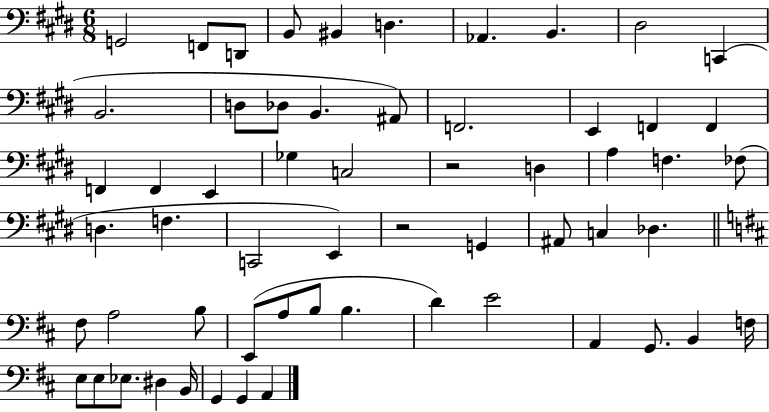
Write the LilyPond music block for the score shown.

{
  \clef bass
  \numericTimeSignature
  \time 6/8
  \key e \major
  g,2 f,8 d,8 | b,8 bis,4 d4. | aes,4. b,4. | dis2 c,4( | \break b,2. | d8 des8 b,4. ais,8) | f,2. | e,4 f,4 f,4 | \break f,4 f,4 e,4 | ges4 c2 | r2 d4 | a4 f4. fes8( | \break d4. f4. | c,2 e,4) | r2 g,4 | ais,8 c4 des4. | \break \bar "||" \break \key d \major fis8 a2 b8 | e,8( a8 b8 b4. | d'4) e'2 | a,4 g,8. b,4 f16 | \break e8 e8 ees8. dis4 b,16 | g,4 g,4 a,4 | \bar "|."
}